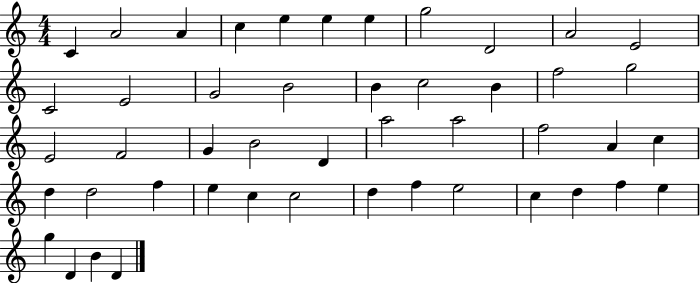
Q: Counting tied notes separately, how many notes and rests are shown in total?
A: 47